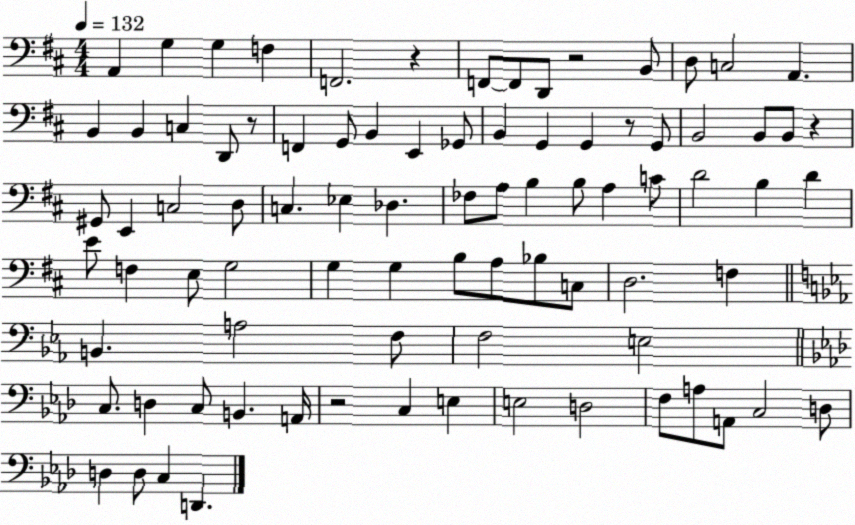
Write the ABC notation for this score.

X:1
T:
M:4/4
L:1/8
Q:1/4=132
K:D clef=bass
A,,2 G,2 G,2 =F,2 | =F,,6 z2 | =F,,- =F,, D,, z4 B,, | D, =C,4 A,,3 |
B,,2 B,,2 =C,2 D,, z | =F,,2 G,, B,,2 E,,2 _G,, | B,,2 G,,2 G,,2 z G,, | B,,4 B,, B,, z2 |
^G,, E,,2 =C,4 D, | =C,3 _E,2 _D,3 | _F, A, B,2 B, A,2 =C | D4 B,2 D2 |
E =F,2 E, G,4 | G,2 G,2 B, A, _B, =C, | D,6 =F,2 ||
K:Cm clef=bass
=B,,3 =A,4 F, | F,4 =E,4 ||
K:Fm clef=bass
C,3/2 =D,2 C, =B,,3 =A,,/2 | z4 C,2 =E,2 | =E,4 =D,4 | F, =A, =A,, C,4 =D, |
=D,2 =D, C,2 =D,,3 |]